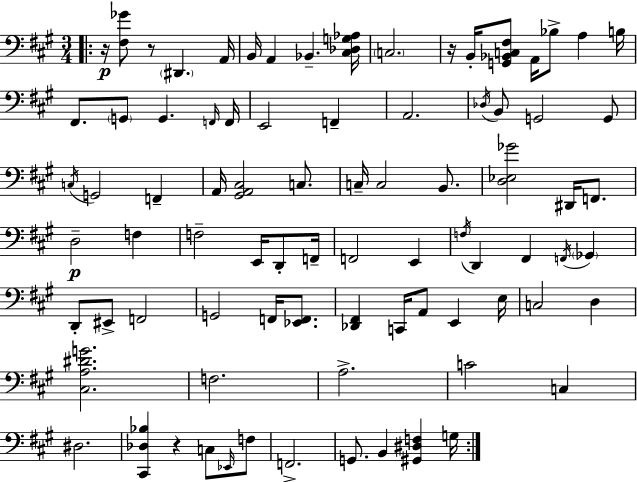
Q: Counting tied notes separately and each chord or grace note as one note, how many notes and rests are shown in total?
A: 83